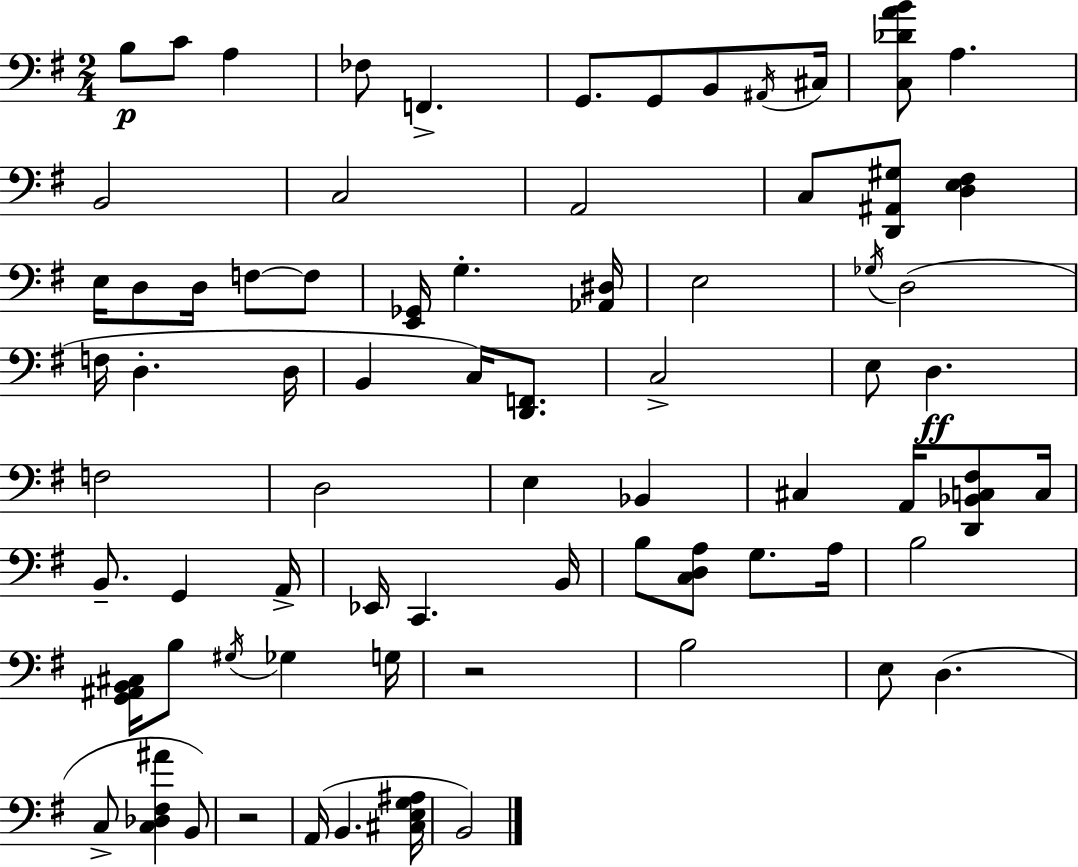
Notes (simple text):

B3/e C4/e A3/q Fb3/e F2/q. G2/e. G2/e B2/e {A#2/s} C#3/s [C3,Db4,A4,B4]/e A3/q. B2/h C3/h A2/h C3/e [D2,A#2,G#3]/e [D3,E3,F#3]/q E3/s D3/e D3/s F3/e F3/e [E2,Gb2]/s G3/q. [Ab2,D#3]/s E3/h {Gb3/s} D3/h F3/s D3/q. D3/s B2/q C3/s [D2,F2]/e. C3/h E3/e D3/q. F3/h D3/h E3/q Bb2/q C#3/q A2/s [D2,Bb2,C3,F#3]/e C3/s B2/e. G2/q A2/s Eb2/s C2/q. B2/s B3/e [C3,D3,A3]/e G3/e. A3/s B3/h [G2,A#2,B2,C#3]/s B3/e {G#3/s} Gb3/q G3/s R/h B3/h E3/e D3/q. C3/e [C3,Db3,F#3,A#4]/q B2/e R/h A2/s B2/q. [C#3,E3,G3,A#3]/s B2/h